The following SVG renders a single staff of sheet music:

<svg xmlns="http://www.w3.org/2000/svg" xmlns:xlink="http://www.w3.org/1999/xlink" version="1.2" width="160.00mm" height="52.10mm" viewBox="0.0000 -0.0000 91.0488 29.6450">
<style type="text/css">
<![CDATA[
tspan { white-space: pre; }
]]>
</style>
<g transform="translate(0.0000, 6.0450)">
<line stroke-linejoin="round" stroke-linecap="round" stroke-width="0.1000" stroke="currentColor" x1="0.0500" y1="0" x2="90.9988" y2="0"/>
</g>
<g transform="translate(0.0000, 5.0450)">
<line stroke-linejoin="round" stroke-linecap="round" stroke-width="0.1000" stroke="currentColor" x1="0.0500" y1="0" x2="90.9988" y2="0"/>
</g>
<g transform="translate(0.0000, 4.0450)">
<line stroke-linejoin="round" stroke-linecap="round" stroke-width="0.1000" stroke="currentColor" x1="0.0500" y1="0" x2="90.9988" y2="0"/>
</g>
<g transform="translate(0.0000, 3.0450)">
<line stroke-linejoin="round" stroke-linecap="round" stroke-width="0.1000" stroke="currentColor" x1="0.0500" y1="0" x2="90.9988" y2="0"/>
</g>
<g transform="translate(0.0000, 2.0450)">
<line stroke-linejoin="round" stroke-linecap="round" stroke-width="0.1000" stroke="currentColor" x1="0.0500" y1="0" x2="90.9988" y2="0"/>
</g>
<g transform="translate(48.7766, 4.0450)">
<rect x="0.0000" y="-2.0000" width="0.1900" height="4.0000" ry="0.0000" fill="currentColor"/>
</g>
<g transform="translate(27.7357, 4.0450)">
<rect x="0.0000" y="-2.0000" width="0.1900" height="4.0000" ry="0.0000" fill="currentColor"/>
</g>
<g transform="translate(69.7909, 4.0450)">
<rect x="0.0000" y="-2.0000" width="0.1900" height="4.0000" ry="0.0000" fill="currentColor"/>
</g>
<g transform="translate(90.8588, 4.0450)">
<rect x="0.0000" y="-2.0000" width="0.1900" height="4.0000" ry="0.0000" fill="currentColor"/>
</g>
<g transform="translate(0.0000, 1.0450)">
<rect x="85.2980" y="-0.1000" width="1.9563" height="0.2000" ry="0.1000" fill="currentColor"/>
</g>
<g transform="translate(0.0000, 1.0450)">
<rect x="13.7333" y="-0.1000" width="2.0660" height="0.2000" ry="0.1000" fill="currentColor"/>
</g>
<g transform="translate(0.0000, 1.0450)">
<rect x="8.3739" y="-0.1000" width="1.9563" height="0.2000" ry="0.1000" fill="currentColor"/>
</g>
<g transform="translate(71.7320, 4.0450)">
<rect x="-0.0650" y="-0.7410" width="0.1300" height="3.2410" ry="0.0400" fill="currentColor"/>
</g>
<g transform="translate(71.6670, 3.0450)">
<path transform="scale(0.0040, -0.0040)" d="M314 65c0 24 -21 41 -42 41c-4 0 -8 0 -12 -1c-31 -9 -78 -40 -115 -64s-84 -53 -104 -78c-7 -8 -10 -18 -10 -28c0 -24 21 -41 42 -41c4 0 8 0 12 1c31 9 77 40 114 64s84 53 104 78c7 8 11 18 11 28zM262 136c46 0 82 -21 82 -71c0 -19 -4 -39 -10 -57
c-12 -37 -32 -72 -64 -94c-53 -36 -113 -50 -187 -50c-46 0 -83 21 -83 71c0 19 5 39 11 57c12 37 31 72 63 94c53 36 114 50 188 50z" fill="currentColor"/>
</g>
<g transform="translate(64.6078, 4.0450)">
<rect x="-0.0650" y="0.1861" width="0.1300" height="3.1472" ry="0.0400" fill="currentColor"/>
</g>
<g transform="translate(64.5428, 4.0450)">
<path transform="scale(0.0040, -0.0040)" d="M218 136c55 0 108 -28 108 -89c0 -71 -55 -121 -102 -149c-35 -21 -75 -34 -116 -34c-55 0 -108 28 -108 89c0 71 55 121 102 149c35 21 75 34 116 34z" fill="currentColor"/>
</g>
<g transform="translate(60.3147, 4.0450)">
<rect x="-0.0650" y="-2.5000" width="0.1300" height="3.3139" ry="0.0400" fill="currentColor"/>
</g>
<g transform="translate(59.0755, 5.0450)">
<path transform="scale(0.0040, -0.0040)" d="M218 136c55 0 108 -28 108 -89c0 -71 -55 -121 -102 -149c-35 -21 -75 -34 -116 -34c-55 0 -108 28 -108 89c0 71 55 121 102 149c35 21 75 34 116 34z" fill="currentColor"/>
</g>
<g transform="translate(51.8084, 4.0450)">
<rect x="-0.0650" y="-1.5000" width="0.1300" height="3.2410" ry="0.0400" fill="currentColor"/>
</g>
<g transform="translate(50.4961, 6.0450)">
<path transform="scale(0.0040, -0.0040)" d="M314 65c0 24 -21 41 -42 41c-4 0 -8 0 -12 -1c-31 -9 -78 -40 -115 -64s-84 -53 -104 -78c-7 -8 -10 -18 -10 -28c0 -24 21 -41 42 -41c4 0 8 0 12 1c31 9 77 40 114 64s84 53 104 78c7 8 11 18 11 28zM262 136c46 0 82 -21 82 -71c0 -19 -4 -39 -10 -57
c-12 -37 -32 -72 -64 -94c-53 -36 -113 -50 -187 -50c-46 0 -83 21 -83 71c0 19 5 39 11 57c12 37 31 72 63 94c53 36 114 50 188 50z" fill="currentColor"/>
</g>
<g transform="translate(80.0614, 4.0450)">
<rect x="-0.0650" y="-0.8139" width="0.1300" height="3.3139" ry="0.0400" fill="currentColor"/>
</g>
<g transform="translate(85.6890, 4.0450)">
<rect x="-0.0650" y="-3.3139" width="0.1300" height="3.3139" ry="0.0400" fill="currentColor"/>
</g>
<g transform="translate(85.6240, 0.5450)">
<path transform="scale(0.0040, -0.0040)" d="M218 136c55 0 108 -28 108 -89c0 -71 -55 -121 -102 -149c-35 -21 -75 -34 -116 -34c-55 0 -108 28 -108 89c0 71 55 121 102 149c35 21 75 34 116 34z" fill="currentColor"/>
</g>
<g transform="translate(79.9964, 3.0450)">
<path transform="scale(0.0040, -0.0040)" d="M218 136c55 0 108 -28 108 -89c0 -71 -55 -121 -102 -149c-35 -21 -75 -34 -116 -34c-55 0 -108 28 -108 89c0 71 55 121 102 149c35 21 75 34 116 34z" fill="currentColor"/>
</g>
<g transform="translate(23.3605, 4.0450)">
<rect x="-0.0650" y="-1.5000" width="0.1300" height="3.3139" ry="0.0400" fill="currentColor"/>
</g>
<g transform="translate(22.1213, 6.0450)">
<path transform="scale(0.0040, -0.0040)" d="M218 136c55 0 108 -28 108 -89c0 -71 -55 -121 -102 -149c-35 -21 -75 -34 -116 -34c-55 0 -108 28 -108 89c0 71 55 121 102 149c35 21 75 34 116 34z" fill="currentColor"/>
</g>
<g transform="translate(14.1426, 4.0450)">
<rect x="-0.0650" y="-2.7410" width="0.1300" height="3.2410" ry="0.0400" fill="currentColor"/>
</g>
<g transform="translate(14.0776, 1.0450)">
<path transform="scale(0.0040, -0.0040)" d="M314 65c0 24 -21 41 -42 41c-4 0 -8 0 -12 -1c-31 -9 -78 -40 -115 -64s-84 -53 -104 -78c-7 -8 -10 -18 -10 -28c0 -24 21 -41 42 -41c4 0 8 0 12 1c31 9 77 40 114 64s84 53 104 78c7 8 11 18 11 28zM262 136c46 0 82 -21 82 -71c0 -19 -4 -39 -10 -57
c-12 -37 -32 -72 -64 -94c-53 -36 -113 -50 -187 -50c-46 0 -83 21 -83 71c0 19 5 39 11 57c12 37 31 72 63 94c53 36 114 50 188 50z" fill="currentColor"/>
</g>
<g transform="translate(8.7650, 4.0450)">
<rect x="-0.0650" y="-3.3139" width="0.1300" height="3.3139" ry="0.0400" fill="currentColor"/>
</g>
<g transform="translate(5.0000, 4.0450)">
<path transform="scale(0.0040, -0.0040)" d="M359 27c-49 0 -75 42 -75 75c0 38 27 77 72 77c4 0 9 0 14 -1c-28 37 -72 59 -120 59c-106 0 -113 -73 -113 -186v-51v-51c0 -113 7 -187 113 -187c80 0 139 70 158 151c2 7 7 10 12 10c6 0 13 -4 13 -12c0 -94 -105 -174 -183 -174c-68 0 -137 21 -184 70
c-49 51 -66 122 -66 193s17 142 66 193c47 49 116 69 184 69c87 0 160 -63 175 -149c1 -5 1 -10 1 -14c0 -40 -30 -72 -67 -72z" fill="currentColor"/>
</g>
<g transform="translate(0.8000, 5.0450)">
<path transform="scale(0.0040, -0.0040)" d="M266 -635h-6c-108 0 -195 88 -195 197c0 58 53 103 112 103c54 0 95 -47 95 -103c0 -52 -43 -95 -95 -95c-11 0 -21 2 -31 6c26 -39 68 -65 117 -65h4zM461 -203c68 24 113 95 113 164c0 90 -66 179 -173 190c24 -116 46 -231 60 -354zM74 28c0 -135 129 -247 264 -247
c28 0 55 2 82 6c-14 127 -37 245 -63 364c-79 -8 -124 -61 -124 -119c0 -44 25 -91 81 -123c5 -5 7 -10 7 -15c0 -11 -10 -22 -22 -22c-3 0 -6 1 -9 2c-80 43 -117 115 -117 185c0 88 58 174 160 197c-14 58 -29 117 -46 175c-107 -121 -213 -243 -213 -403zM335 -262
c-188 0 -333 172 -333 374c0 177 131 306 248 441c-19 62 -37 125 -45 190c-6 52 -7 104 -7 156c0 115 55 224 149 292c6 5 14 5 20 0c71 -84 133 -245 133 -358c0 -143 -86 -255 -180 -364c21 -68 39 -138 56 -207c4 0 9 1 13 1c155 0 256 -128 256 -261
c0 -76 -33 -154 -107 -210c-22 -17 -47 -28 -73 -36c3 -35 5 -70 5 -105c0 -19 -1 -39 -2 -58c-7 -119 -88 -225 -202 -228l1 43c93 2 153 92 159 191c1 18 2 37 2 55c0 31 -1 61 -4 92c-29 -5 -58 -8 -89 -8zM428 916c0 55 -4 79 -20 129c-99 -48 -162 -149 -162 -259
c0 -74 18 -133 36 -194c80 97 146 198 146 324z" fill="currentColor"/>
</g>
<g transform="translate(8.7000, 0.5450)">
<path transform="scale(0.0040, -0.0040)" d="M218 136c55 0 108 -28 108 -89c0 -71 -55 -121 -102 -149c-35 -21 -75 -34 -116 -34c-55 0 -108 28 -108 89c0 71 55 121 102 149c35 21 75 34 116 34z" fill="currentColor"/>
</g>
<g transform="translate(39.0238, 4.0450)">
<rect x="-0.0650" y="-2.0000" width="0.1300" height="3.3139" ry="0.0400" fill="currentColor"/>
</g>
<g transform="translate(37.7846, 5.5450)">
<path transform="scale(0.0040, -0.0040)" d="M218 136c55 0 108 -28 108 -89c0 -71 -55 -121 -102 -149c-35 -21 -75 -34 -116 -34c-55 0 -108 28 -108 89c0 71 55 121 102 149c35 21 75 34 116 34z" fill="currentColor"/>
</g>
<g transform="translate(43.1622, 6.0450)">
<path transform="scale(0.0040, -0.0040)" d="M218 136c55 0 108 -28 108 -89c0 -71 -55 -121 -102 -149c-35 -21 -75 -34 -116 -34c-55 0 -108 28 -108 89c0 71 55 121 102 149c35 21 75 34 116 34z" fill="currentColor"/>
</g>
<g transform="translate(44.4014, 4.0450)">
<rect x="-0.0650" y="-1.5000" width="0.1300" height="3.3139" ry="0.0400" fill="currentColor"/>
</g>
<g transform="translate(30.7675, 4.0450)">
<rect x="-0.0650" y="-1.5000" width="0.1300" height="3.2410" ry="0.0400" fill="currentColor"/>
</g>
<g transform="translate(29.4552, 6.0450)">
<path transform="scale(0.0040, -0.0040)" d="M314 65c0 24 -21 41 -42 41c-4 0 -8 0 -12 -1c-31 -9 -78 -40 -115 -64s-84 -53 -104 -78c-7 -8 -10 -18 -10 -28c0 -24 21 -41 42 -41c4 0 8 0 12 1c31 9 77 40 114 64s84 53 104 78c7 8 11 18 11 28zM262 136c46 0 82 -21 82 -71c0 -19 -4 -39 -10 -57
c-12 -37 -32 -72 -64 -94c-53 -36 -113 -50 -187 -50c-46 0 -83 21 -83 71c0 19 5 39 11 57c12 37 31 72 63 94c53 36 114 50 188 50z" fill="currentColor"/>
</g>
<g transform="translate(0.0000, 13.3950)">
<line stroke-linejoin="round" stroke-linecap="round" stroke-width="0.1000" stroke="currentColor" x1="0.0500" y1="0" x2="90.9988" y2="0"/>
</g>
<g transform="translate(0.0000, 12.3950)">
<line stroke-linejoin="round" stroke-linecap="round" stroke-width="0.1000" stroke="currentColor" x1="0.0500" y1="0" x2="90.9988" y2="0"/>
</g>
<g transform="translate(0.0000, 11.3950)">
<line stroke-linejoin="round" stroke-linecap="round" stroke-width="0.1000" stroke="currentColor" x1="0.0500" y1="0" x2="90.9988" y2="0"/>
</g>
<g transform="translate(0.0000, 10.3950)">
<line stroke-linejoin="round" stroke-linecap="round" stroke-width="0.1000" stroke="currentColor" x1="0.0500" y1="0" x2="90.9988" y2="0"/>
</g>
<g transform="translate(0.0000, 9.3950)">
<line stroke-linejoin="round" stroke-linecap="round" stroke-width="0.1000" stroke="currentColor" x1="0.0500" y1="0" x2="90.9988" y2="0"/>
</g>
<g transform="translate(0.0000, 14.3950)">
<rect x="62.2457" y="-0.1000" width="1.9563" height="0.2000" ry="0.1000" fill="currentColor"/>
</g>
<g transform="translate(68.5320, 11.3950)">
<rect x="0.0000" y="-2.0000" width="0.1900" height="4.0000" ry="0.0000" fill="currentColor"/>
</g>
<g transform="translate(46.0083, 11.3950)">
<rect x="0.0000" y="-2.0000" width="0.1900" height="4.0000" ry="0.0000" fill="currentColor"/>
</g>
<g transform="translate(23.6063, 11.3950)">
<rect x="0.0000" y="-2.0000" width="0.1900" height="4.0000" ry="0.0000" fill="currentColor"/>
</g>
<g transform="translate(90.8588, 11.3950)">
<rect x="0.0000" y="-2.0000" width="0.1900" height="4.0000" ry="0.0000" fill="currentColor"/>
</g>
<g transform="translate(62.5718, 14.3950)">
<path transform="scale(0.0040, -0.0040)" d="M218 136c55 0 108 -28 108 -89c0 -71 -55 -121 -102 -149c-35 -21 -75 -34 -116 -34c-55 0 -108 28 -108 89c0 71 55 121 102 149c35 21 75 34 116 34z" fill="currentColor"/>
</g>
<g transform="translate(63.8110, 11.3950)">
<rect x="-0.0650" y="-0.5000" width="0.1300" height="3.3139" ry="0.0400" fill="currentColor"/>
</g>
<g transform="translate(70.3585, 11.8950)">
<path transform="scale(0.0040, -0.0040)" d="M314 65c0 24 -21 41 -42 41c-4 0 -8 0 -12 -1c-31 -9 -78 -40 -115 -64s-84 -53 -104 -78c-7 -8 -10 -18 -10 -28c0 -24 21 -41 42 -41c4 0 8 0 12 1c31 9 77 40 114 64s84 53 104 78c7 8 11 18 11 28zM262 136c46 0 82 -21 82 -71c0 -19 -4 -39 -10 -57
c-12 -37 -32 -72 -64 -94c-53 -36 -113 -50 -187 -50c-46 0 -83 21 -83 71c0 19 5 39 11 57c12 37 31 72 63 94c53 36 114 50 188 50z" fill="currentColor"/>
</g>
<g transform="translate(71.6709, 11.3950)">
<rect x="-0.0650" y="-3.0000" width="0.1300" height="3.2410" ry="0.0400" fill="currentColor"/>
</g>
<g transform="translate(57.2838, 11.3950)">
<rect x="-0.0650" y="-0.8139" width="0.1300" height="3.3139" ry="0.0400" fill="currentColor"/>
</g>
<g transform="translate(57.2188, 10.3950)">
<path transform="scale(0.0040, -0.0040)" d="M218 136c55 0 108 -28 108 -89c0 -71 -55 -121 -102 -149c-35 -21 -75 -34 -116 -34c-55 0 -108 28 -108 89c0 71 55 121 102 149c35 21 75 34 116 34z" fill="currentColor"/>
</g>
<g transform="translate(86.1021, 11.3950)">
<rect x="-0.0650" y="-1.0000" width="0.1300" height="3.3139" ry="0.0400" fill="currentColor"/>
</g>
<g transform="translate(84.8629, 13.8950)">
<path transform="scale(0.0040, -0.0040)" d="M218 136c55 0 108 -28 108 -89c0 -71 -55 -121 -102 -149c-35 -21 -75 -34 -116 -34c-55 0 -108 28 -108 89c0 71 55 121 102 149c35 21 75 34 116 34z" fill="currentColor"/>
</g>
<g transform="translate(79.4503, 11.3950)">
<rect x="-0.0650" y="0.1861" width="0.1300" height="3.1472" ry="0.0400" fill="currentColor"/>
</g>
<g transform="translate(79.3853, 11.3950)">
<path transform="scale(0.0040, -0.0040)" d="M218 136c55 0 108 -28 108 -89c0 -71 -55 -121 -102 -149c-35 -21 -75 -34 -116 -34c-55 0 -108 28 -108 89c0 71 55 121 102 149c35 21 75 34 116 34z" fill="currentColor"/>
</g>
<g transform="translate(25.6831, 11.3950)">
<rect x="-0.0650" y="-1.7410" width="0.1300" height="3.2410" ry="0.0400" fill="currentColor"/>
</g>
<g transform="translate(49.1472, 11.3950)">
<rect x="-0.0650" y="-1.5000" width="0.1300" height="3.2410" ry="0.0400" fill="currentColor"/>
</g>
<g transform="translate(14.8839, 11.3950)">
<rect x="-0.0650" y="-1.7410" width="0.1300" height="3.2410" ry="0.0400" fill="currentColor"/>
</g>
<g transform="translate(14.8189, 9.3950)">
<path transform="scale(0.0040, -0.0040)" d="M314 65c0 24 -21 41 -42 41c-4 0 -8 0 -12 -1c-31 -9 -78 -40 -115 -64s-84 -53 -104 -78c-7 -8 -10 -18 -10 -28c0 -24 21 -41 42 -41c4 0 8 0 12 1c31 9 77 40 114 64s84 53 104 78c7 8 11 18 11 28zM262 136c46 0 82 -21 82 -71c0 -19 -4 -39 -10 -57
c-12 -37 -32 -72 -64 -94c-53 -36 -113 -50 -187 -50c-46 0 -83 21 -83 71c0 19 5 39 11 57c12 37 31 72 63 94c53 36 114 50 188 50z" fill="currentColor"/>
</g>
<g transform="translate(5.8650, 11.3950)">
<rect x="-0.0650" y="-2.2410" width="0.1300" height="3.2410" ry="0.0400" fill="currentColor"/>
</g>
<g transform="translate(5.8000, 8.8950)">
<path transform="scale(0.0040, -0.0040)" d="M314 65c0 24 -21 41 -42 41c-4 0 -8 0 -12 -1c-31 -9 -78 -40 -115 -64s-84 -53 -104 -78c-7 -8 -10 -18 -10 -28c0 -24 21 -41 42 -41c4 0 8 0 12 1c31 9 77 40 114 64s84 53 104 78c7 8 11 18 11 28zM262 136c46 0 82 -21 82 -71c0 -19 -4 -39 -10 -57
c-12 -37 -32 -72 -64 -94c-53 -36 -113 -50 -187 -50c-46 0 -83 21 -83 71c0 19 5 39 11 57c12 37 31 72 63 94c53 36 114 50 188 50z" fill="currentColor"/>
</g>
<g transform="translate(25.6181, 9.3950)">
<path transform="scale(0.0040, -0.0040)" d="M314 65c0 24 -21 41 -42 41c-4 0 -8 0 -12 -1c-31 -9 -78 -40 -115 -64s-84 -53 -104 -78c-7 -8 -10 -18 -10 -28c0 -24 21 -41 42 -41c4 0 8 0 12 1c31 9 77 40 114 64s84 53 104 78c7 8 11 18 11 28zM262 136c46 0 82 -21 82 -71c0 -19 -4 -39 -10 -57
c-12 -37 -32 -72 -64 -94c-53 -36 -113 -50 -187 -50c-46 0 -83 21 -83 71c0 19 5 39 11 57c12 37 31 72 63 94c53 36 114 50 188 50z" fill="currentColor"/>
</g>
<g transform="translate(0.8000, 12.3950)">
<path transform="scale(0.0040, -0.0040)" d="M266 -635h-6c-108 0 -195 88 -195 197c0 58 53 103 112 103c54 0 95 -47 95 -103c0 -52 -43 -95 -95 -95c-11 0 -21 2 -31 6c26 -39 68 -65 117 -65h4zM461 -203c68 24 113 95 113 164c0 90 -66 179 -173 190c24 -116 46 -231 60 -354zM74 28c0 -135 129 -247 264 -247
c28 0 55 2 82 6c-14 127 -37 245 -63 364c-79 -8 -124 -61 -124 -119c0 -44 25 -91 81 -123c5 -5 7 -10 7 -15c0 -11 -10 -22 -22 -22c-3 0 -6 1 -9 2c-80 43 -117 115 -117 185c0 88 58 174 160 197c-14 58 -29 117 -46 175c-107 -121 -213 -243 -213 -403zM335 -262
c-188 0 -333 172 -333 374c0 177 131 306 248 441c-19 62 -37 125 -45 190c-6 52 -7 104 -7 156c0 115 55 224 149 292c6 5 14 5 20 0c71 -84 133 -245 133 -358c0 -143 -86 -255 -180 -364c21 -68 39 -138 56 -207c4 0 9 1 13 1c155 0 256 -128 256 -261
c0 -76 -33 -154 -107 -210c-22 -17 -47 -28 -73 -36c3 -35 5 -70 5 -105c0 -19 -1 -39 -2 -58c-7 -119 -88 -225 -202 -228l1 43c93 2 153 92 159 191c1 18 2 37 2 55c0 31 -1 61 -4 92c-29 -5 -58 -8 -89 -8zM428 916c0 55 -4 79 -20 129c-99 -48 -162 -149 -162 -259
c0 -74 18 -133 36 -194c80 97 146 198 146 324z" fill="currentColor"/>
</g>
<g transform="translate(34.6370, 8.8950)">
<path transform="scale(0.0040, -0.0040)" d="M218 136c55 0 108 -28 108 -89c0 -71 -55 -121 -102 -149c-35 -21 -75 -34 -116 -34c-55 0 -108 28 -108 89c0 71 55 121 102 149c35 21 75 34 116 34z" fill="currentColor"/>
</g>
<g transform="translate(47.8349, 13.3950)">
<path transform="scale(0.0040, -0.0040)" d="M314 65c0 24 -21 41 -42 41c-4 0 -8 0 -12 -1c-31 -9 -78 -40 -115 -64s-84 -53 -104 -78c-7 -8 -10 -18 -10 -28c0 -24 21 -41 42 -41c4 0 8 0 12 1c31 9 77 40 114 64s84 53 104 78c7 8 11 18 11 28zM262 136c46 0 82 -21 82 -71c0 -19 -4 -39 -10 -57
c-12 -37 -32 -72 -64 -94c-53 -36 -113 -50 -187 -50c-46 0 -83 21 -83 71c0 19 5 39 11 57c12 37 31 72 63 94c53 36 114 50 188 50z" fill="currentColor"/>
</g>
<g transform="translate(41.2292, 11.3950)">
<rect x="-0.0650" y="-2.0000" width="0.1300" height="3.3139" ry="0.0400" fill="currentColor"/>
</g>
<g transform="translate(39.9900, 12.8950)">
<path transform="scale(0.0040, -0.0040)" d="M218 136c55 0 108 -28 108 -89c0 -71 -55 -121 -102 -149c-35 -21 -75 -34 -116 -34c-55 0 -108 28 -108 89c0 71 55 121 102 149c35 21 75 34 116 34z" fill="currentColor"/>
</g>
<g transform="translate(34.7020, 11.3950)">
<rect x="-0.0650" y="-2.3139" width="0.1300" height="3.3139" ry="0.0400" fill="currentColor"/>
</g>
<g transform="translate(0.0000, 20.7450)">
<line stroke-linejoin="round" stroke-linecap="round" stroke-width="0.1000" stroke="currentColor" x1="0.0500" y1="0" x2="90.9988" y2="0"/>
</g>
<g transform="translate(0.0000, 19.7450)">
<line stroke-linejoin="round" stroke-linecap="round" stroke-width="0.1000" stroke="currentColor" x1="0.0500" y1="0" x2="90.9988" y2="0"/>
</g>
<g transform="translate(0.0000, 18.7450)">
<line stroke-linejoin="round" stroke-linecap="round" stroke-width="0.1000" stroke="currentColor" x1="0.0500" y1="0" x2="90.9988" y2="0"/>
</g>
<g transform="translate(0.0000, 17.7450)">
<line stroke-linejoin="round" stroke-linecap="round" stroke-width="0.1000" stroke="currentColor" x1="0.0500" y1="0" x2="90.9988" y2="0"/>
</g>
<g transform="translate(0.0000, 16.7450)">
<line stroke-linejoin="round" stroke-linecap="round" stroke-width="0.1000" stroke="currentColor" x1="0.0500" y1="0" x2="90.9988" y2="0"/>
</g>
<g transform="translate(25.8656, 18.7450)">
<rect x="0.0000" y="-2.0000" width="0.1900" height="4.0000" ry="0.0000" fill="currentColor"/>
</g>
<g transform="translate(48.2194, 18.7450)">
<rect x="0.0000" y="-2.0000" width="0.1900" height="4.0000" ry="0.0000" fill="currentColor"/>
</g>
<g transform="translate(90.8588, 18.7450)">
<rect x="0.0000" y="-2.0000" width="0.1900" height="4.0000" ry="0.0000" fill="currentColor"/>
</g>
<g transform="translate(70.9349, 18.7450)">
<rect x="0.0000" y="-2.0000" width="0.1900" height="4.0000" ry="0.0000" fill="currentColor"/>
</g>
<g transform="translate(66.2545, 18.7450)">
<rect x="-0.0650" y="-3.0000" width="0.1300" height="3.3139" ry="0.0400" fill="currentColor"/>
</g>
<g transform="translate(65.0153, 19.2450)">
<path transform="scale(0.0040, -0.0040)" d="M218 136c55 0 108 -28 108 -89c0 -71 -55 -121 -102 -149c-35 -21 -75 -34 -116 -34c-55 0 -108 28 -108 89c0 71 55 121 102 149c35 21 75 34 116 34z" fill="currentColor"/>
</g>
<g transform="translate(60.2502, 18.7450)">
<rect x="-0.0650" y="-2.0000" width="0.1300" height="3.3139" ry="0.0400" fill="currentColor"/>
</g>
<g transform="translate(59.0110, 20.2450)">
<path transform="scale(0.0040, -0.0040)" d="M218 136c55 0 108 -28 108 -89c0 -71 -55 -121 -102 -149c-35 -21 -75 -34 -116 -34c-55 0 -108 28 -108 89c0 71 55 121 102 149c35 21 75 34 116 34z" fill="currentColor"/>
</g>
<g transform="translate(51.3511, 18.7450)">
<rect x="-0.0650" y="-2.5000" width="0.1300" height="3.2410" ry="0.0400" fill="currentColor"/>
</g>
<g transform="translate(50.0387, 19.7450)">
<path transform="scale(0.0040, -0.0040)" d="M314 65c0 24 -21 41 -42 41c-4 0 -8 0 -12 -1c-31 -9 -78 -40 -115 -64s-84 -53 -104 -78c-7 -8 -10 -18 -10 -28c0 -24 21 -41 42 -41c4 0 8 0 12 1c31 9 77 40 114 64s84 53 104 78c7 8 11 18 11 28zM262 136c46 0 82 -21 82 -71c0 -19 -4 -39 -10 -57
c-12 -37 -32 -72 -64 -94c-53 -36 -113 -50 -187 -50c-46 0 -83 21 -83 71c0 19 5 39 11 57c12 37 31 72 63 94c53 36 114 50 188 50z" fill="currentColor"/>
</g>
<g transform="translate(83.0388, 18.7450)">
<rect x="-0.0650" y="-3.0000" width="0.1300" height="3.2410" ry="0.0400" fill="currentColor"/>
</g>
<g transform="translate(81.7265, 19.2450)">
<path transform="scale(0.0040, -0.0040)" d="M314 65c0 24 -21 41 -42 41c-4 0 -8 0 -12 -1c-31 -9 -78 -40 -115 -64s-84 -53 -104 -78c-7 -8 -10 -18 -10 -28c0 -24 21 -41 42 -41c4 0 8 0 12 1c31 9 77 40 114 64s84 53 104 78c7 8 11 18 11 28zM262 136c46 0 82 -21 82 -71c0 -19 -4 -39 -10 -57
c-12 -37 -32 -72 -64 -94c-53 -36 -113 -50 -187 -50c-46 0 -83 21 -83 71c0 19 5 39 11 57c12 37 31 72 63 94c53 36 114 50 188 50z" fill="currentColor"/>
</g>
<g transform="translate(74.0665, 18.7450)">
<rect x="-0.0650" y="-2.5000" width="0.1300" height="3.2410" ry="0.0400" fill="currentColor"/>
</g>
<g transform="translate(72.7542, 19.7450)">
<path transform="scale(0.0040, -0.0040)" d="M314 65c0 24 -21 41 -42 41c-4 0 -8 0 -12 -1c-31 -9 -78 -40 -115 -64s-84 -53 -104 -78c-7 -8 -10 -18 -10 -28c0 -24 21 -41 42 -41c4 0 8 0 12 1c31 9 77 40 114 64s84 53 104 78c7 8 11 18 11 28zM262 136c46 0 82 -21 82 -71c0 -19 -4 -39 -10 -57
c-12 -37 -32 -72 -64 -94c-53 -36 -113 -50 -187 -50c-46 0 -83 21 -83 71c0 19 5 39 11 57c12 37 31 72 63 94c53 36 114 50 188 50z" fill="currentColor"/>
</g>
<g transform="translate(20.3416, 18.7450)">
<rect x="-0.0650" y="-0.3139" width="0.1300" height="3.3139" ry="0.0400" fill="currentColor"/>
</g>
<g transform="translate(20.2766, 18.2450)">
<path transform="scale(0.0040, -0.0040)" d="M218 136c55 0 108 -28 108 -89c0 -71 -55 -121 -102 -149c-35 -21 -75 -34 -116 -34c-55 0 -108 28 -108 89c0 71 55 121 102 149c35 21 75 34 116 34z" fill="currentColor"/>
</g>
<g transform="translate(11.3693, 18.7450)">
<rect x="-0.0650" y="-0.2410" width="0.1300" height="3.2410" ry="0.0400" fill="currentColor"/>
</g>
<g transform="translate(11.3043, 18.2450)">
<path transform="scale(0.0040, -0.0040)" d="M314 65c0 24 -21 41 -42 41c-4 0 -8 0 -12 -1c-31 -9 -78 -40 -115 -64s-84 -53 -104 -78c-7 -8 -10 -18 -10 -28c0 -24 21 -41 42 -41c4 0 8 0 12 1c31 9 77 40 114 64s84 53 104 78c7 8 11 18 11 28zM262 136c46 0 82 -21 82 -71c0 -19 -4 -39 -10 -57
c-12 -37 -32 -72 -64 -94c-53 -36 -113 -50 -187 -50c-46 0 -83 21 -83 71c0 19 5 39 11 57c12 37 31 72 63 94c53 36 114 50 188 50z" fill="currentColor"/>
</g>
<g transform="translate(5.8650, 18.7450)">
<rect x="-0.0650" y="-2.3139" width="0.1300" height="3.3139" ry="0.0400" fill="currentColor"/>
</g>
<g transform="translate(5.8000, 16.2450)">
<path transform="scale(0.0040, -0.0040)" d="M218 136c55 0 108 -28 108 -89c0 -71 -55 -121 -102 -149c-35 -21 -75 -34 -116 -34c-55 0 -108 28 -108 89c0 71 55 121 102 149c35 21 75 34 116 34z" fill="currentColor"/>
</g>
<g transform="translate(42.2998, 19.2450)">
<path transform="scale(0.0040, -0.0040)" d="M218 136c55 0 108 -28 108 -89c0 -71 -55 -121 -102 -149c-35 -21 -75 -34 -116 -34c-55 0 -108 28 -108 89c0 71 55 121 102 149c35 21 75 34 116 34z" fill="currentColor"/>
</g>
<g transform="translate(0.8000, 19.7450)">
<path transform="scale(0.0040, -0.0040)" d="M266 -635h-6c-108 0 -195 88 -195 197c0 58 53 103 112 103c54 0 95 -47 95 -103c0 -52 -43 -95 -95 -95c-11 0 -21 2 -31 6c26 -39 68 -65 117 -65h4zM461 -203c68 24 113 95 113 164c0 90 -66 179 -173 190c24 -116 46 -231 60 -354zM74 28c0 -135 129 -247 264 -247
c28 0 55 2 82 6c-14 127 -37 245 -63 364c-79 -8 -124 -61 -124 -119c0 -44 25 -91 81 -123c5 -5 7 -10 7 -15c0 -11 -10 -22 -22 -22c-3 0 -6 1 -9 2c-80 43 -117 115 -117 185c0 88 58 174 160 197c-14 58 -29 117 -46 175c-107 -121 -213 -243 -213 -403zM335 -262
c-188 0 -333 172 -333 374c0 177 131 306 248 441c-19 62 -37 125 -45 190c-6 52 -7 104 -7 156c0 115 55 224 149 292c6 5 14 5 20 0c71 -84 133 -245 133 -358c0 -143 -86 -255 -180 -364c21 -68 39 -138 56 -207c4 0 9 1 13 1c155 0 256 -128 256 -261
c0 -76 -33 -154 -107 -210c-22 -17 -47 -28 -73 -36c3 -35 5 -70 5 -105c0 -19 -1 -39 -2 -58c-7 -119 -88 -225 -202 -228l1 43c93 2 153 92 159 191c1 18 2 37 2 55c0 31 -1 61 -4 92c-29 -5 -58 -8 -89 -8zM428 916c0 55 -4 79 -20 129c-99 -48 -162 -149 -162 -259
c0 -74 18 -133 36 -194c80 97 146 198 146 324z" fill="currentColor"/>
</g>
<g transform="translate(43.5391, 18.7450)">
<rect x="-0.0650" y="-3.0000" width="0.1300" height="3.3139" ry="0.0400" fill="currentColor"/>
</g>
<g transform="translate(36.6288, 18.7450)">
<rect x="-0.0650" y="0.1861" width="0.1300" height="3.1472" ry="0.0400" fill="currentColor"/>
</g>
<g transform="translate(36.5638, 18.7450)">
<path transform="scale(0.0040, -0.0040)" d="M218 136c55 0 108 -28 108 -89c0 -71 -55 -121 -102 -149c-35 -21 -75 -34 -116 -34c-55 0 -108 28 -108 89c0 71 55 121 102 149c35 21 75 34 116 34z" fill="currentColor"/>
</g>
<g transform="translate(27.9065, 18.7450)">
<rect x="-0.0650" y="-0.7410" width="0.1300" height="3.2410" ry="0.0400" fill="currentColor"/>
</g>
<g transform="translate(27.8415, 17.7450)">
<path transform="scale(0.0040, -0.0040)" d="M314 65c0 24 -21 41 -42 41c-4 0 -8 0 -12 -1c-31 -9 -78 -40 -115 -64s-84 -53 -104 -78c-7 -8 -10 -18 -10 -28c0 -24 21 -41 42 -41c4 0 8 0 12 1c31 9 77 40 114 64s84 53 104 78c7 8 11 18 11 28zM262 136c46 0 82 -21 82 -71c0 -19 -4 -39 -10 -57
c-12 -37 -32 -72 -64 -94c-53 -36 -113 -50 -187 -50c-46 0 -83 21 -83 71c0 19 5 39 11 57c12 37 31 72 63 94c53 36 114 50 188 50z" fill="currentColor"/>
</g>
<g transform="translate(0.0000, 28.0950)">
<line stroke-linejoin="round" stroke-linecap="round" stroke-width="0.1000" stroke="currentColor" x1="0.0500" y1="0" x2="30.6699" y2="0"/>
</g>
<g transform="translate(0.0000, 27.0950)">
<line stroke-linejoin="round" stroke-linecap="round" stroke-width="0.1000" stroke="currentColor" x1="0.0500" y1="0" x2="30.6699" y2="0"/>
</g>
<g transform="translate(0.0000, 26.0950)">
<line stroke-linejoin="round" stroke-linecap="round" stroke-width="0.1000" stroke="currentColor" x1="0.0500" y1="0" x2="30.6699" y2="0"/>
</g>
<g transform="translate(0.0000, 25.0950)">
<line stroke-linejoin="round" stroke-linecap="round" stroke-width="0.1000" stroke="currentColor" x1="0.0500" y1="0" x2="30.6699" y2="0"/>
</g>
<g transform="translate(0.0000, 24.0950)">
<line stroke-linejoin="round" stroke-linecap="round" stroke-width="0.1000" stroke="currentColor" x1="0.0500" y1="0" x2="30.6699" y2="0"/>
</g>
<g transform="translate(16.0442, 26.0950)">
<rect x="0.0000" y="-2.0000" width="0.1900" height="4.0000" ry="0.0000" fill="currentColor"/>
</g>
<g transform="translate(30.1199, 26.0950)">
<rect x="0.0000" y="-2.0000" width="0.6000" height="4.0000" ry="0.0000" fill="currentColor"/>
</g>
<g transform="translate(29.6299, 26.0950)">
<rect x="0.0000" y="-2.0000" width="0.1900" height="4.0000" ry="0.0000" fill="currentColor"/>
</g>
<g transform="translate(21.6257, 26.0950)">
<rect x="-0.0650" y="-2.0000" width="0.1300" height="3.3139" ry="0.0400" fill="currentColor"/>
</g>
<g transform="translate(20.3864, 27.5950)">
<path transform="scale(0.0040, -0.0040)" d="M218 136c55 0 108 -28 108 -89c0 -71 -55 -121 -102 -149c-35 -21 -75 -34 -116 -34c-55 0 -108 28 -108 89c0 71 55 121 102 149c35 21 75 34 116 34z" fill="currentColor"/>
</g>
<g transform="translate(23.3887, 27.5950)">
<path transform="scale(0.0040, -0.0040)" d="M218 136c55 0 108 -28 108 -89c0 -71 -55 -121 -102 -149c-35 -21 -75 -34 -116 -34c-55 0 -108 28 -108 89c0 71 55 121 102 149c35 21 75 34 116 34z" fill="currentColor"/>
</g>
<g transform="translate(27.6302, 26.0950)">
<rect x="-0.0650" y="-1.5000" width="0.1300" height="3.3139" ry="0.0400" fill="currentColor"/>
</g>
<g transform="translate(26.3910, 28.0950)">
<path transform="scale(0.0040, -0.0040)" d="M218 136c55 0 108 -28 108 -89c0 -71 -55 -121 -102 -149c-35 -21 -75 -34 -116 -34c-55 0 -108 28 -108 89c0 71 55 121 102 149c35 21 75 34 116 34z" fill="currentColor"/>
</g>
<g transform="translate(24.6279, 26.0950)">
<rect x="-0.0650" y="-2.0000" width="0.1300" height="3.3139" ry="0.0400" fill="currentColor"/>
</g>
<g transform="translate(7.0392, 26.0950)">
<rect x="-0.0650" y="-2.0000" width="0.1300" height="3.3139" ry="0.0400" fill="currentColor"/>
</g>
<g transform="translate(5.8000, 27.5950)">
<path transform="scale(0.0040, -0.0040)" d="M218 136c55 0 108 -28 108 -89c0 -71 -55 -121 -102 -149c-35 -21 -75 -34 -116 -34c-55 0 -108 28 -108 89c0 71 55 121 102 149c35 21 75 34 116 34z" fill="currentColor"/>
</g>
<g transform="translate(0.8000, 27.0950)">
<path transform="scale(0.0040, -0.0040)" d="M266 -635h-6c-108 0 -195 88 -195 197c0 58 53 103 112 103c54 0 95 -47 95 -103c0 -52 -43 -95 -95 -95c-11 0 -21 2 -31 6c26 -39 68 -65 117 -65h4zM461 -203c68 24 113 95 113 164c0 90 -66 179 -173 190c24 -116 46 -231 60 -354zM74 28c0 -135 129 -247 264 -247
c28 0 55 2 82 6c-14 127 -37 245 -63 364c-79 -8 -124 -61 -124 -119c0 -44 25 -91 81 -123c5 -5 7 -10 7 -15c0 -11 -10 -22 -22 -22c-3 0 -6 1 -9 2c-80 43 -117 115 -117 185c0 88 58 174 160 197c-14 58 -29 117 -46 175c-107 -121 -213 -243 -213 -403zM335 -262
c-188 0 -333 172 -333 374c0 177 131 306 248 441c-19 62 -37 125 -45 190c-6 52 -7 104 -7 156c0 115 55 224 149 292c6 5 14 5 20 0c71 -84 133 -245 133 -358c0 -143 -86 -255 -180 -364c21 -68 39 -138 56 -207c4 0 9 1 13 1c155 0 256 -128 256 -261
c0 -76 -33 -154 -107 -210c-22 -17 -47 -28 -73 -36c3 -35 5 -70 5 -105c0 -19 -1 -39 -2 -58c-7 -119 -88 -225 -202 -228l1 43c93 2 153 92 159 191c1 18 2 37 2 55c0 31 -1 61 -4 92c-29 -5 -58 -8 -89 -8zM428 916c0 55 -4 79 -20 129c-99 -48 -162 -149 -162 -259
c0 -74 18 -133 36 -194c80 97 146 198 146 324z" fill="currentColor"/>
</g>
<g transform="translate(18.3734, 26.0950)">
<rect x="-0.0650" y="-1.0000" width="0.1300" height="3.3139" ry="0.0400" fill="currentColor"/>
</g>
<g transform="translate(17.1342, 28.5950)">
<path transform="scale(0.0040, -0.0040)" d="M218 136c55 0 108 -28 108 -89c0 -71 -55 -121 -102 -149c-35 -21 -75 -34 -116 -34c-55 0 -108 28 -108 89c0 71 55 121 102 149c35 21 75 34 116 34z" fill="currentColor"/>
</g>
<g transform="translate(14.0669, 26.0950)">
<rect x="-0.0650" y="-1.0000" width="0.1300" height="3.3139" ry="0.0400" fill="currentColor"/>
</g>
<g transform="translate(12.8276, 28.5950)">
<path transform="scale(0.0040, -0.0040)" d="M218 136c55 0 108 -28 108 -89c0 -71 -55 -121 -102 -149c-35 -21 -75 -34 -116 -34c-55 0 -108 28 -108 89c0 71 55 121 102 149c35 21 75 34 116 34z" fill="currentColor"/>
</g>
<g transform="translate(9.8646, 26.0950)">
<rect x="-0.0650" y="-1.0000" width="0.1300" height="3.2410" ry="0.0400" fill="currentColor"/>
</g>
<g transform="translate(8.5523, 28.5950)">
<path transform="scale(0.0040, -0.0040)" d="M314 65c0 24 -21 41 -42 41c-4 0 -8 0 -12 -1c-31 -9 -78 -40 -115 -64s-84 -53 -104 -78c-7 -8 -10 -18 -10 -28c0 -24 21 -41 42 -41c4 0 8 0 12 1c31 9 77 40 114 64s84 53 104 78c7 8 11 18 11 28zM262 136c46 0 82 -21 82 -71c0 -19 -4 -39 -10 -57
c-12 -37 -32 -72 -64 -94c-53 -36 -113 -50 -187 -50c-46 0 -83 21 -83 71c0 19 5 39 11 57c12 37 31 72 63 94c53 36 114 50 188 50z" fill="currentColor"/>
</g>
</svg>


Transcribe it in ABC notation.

X:1
T:
M:C
L:1/8
K:C
b2 a4 E2 | E4 F2 E2 | E4 G2 B2 | d4 d2 b2 |
g4 f4 | f4 g2 F2 | E4 d2 C2 | A4 B2 D2 |
g2 c4 c2 | d4 B2 A2 | G4 F2 A2 | G4 A4 |
F2 D4 D2 | D2 F2 F2 E2 |]